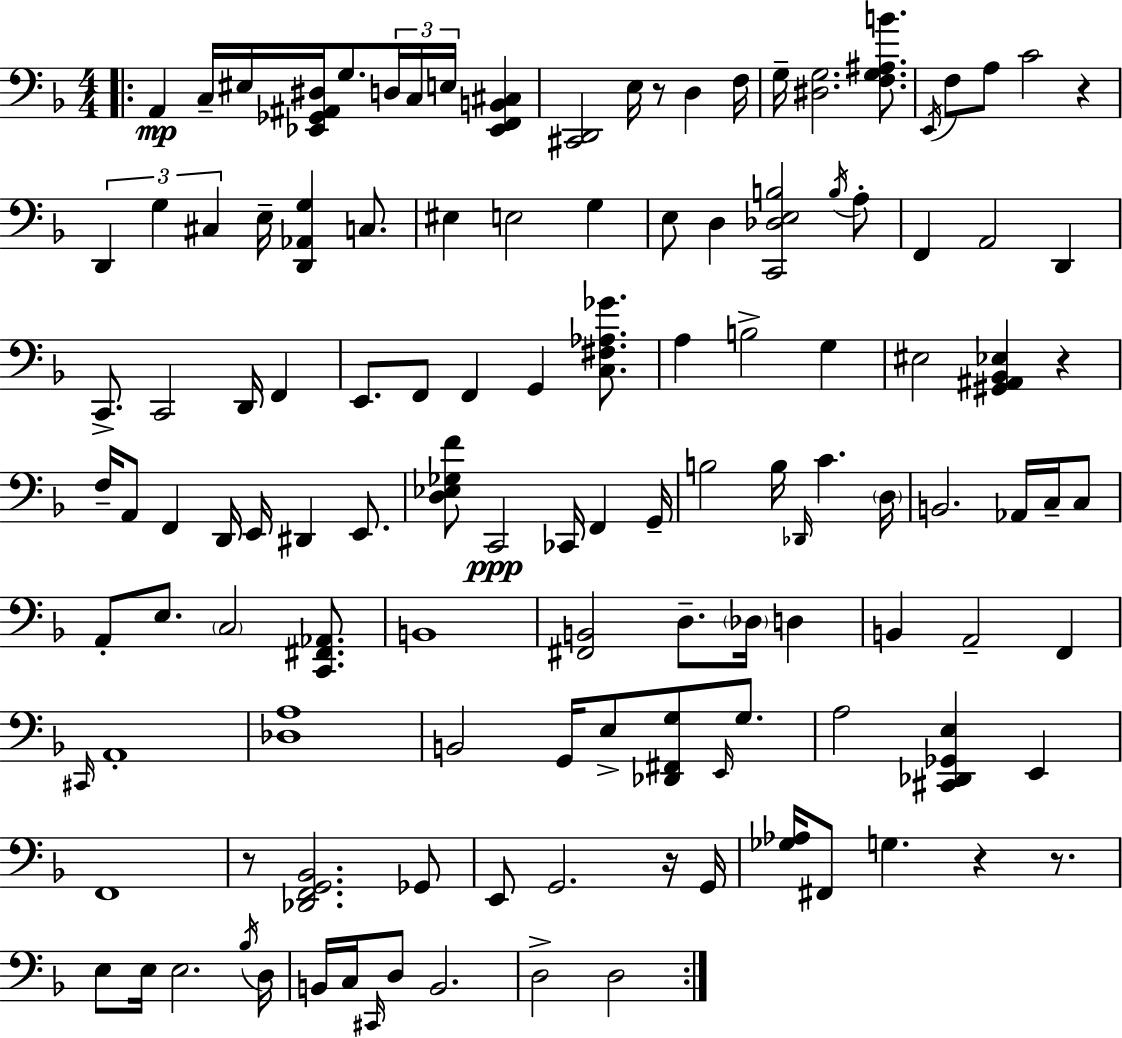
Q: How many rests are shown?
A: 7